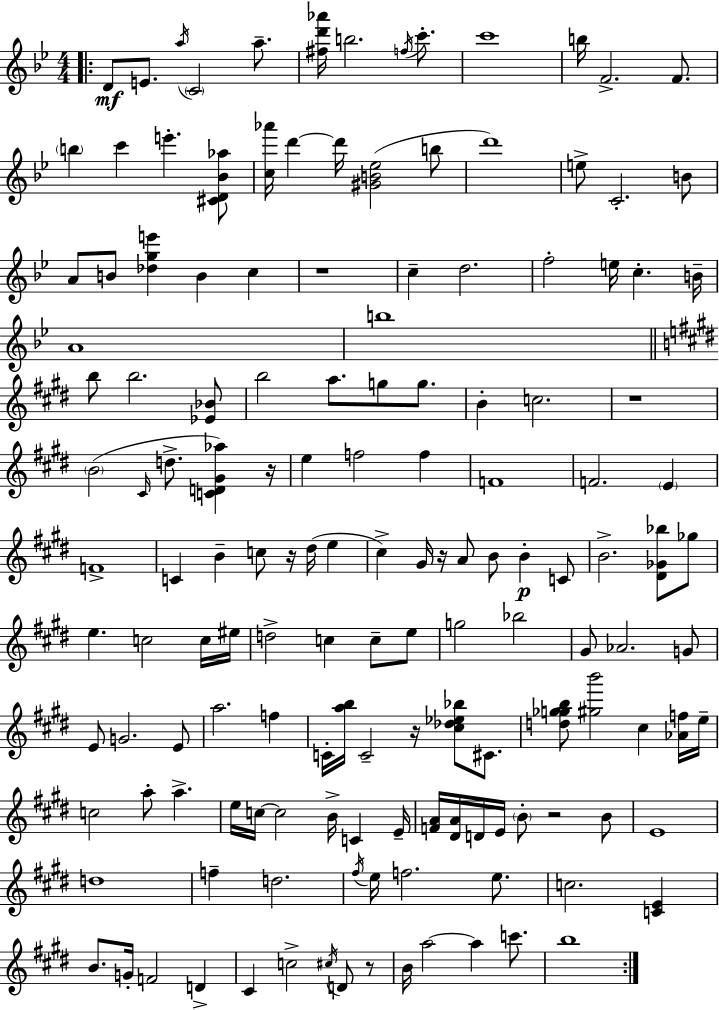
D4/e E4/e. {A5/s} C4/h A5/e. [F#5,D6,Ab6]/s B5/h. {F5/s} C6/e. C6/w B5/s F4/h. F4/e. B5/q C6/q E6/q. [C#4,D4,Bb4,Ab5]/e [C5,Ab6]/s D6/q D6/s [G#4,B4,Eb5]/h B5/e D6/w E5/e C4/h. B4/e A4/e B4/e [Db5,G5,E6]/q B4/q C5/q R/w C5/q D5/h. F5/h E5/s C5/q. B4/s A4/w B5/w B5/e B5/h. [Eb4,Bb4]/e B5/h A5/e. G5/e G5/e. B4/q C5/h. R/w B4/h {C#4/s} D5/e. [C4,D4,G#4,Ab5]/q R/s E5/q F5/h F5/q F4/w F4/h. E4/q F4/w C4/q B4/q C5/e R/s D#5/s E5/q C#5/q G#4/s R/s A4/e B4/e B4/q C4/e B4/h. [D#4,Gb4,Bb5]/e Gb5/e E5/q. C5/h C5/s E#5/s D5/h C5/q C5/e E5/e G5/h Bb5/h G#4/e Ab4/h. G4/e E4/e G4/h. E4/e A5/h. F5/q C4/s [A5,B5]/s C4/h R/s [C#5,Db5,Eb5,Bb5]/e C#4/e. [D5,Gb5,G5,B5]/e [G#5,B6]/h C#5/q [Ab4,F5]/s E5/s C5/h A5/e A5/q. E5/s C5/s C5/h B4/s C4/q E4/s [F4,A4]/s [D#4,A4]/s D4/s E4/s B4/e R/h B4/e E4/w D5/w F5/q D5/h. {F#5/s} E5/s F5/h. E5/e. C5/h. [C4,E4]/q B4/e. G4/s F4/h D4/q C#4/q C5/h {C#5/s} D4/e R/e B4/s A5/h A5/q C6/e. B5/w